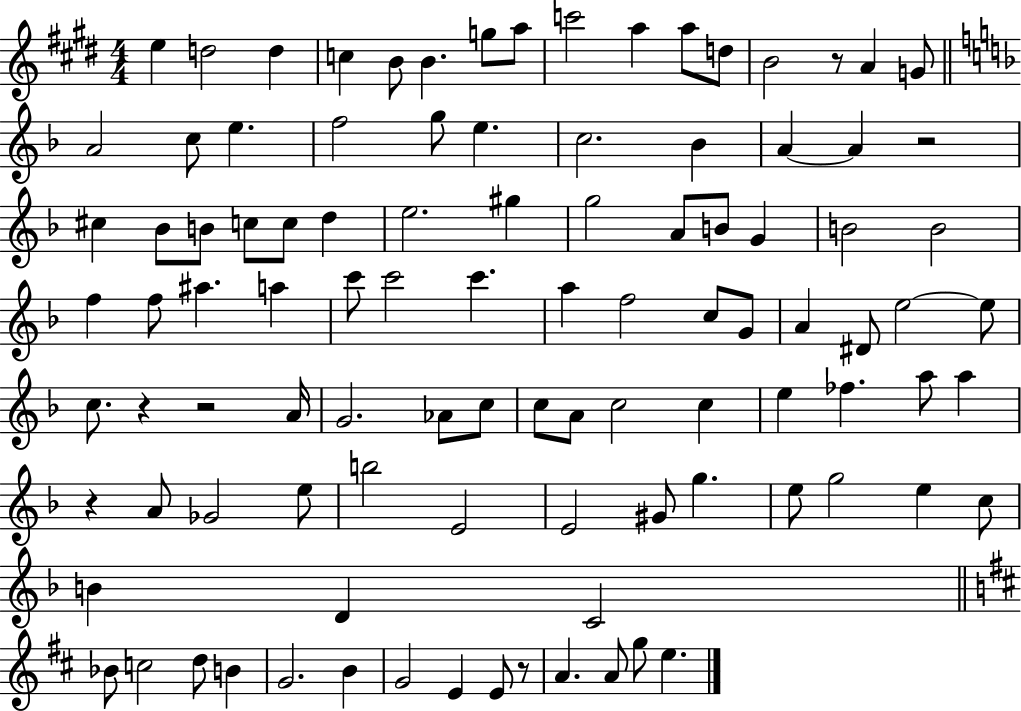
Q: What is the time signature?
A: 4/4